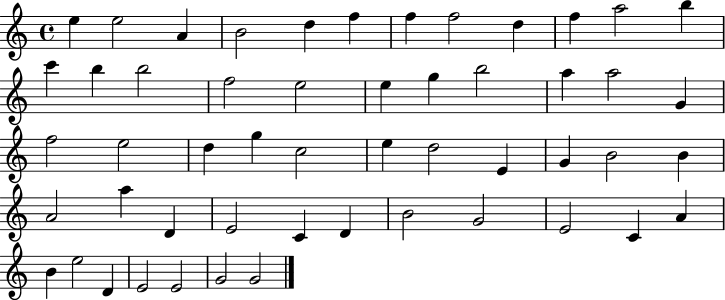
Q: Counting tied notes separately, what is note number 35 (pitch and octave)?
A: A4